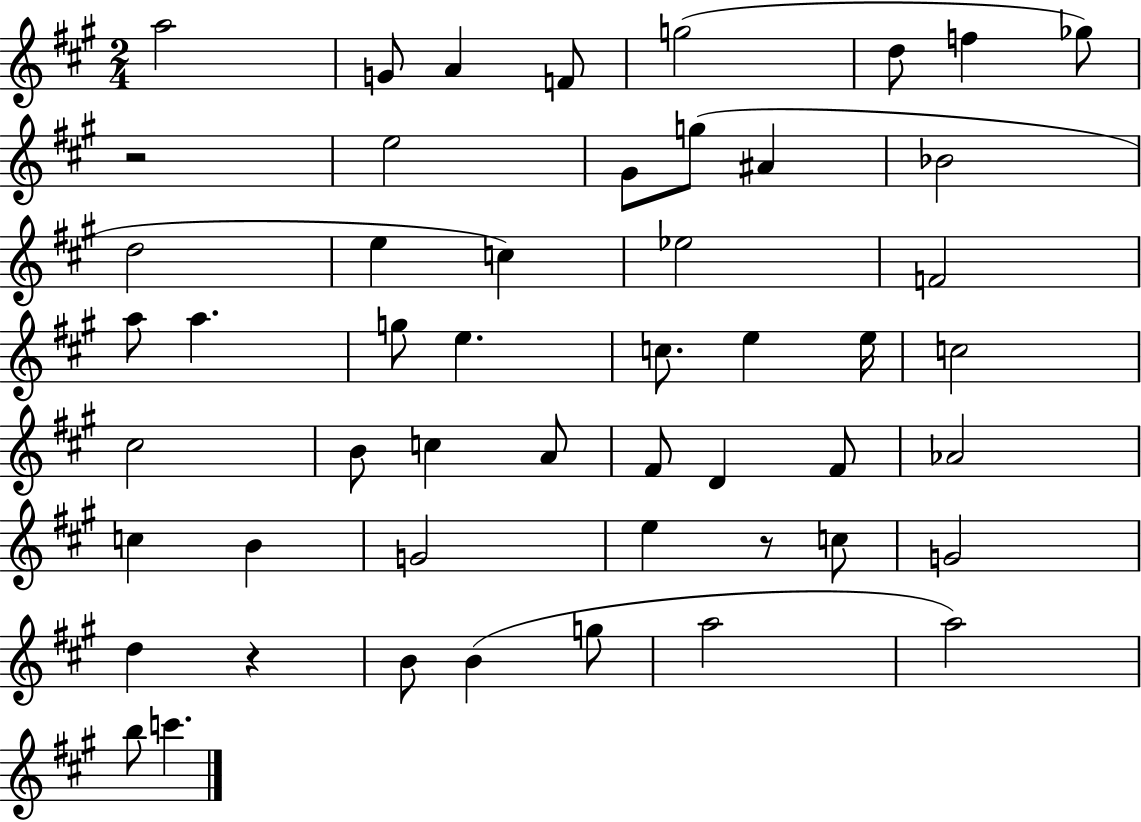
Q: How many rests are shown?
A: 3